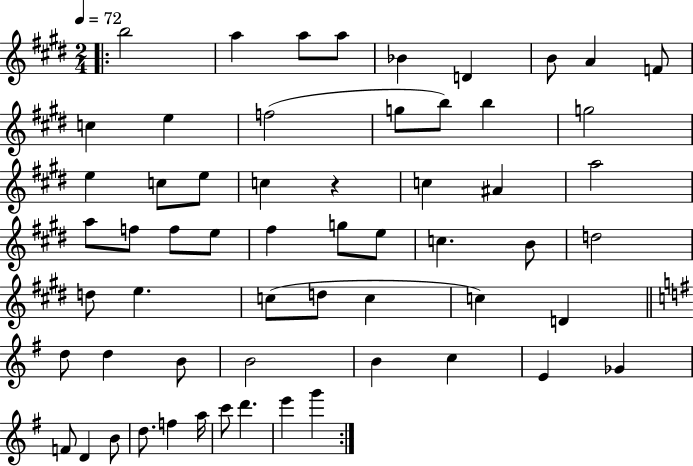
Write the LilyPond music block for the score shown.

{
  \clef treble
  \numericTimeSignature
  \time 2/4
  \key e \major
  \tempo 4 = 72
  \repeat volta 2 { \bar ".|:" b''2 | a''4 a''8 a''8 | bes'4 d'4 | b'8 a'4 f'8 | \break c''4 e''4 | f''2( | g''8 b''8) b''4 | g''2 | \break e''4 c''8 e''8 | c''4 r4 | c''4 ais'4 | a''2 | \break a''8 f''8 f''8 e''8 | fis''4 g''8 e''8 | c''4. b'8 | d''2 | \break d''8 e''4. | c''8( d''8 c''4 | c''4) d'4 | \bar "||" \break \key e \minor d''8 d''4 b'8 | b'2 | b'4 c''4 | e'4 ges'4 | \break f'8 d'4 b'8 | d''8. f''4 a''16 | c'''8 d'''4. | e'''4 g'''4 | \break }
}